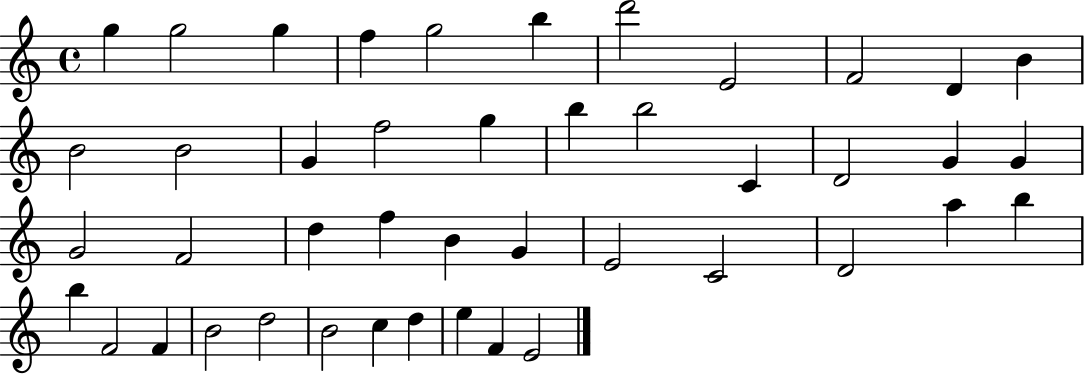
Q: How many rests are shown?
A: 0